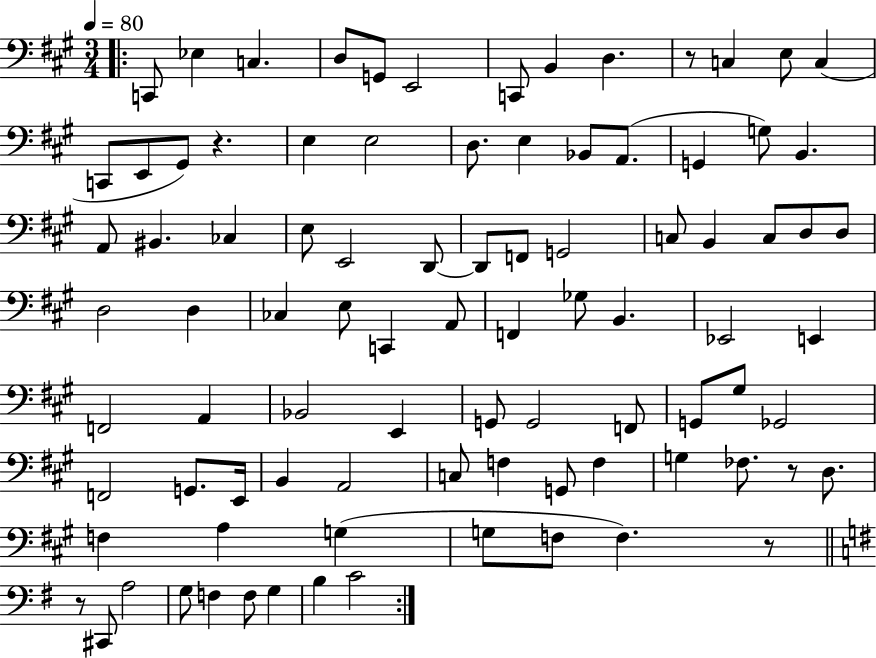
C2/e Eb3/q C3/q. D3/e G2/e E2/h C2/e B2/q D3/q. R/e C3/q E3/e C3/q C2/e E2/e G#2/e R/q. E3/q E3/h D3/e. E3/q Bb2/e A2/e. G2/q G3/e B2/q. A2/e B#2/q. Cb3/q E3/e E2/h D2/e D2/e F2/e G2/h C3/e B2/q C3/e D3/e D3/e D3/h D3/q Cb3/q E3/e C2/q A2/e F2/q Gb3/e B2/q. Eb2/h E2/q F2/h A2/q Bb2/h E2/q G2/e G2/h F2/e G2/e G#3/e Gb2/h F2/h G2/e. E2/s B2/q A2/h C3/e F3/q G2/e F3/q G3/q Fb3/e. R/e D3/e. F3/q A3/q G3/q G3/e F3/e F3/q. R/e R/e C#2/e A3/h G3/e F3/q F3/e G3/q B3/q C4/h